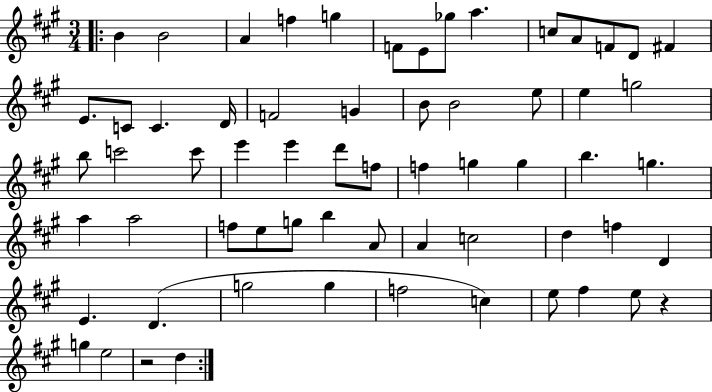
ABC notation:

X:1
T:
M:3/4
L:1/8
K:A
|: B2 B4 | A2 =f2 =g2 | =F E _g a3 | =c A =F D ^F2 |
E3/2 =C =C3 D/2 | =F4 =G2 | B B4 e | e2 =g4 |
b =c'4 =c' | e'2 e'2 d' =f | =f2 =g2 =g2 | b3 =g3 |
a2 a4 | =f e =g b2 A | A2 =c4 | d2 =f2 D2 |
E3 (D3 | =g4 =g2 | =f4 =c2) | e f2 e z2 |
=g2 e4 | z4 d2 :|